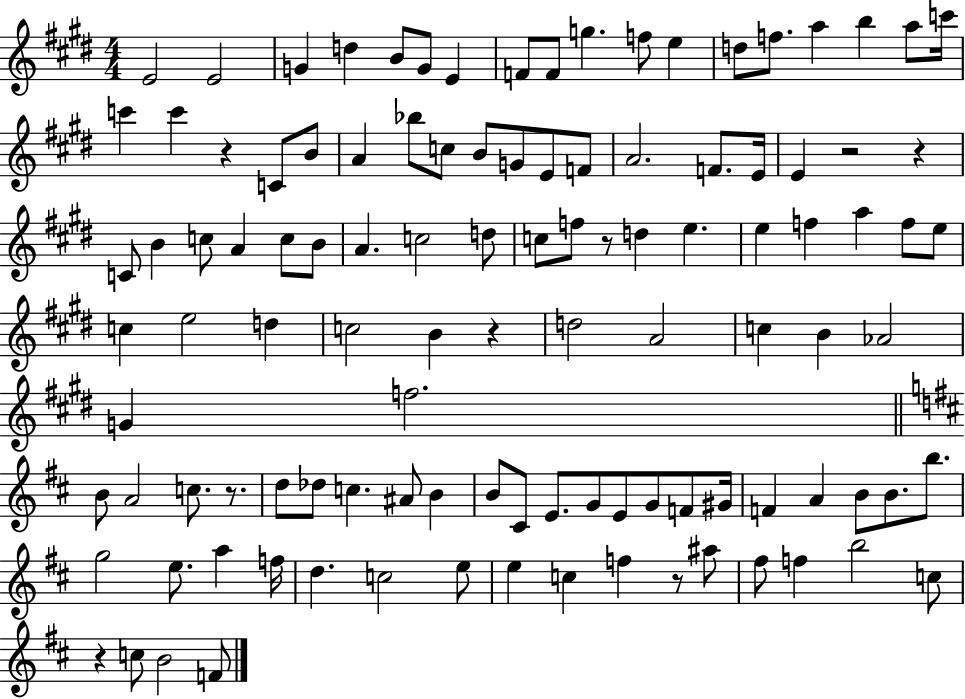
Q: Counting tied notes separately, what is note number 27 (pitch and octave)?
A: G4